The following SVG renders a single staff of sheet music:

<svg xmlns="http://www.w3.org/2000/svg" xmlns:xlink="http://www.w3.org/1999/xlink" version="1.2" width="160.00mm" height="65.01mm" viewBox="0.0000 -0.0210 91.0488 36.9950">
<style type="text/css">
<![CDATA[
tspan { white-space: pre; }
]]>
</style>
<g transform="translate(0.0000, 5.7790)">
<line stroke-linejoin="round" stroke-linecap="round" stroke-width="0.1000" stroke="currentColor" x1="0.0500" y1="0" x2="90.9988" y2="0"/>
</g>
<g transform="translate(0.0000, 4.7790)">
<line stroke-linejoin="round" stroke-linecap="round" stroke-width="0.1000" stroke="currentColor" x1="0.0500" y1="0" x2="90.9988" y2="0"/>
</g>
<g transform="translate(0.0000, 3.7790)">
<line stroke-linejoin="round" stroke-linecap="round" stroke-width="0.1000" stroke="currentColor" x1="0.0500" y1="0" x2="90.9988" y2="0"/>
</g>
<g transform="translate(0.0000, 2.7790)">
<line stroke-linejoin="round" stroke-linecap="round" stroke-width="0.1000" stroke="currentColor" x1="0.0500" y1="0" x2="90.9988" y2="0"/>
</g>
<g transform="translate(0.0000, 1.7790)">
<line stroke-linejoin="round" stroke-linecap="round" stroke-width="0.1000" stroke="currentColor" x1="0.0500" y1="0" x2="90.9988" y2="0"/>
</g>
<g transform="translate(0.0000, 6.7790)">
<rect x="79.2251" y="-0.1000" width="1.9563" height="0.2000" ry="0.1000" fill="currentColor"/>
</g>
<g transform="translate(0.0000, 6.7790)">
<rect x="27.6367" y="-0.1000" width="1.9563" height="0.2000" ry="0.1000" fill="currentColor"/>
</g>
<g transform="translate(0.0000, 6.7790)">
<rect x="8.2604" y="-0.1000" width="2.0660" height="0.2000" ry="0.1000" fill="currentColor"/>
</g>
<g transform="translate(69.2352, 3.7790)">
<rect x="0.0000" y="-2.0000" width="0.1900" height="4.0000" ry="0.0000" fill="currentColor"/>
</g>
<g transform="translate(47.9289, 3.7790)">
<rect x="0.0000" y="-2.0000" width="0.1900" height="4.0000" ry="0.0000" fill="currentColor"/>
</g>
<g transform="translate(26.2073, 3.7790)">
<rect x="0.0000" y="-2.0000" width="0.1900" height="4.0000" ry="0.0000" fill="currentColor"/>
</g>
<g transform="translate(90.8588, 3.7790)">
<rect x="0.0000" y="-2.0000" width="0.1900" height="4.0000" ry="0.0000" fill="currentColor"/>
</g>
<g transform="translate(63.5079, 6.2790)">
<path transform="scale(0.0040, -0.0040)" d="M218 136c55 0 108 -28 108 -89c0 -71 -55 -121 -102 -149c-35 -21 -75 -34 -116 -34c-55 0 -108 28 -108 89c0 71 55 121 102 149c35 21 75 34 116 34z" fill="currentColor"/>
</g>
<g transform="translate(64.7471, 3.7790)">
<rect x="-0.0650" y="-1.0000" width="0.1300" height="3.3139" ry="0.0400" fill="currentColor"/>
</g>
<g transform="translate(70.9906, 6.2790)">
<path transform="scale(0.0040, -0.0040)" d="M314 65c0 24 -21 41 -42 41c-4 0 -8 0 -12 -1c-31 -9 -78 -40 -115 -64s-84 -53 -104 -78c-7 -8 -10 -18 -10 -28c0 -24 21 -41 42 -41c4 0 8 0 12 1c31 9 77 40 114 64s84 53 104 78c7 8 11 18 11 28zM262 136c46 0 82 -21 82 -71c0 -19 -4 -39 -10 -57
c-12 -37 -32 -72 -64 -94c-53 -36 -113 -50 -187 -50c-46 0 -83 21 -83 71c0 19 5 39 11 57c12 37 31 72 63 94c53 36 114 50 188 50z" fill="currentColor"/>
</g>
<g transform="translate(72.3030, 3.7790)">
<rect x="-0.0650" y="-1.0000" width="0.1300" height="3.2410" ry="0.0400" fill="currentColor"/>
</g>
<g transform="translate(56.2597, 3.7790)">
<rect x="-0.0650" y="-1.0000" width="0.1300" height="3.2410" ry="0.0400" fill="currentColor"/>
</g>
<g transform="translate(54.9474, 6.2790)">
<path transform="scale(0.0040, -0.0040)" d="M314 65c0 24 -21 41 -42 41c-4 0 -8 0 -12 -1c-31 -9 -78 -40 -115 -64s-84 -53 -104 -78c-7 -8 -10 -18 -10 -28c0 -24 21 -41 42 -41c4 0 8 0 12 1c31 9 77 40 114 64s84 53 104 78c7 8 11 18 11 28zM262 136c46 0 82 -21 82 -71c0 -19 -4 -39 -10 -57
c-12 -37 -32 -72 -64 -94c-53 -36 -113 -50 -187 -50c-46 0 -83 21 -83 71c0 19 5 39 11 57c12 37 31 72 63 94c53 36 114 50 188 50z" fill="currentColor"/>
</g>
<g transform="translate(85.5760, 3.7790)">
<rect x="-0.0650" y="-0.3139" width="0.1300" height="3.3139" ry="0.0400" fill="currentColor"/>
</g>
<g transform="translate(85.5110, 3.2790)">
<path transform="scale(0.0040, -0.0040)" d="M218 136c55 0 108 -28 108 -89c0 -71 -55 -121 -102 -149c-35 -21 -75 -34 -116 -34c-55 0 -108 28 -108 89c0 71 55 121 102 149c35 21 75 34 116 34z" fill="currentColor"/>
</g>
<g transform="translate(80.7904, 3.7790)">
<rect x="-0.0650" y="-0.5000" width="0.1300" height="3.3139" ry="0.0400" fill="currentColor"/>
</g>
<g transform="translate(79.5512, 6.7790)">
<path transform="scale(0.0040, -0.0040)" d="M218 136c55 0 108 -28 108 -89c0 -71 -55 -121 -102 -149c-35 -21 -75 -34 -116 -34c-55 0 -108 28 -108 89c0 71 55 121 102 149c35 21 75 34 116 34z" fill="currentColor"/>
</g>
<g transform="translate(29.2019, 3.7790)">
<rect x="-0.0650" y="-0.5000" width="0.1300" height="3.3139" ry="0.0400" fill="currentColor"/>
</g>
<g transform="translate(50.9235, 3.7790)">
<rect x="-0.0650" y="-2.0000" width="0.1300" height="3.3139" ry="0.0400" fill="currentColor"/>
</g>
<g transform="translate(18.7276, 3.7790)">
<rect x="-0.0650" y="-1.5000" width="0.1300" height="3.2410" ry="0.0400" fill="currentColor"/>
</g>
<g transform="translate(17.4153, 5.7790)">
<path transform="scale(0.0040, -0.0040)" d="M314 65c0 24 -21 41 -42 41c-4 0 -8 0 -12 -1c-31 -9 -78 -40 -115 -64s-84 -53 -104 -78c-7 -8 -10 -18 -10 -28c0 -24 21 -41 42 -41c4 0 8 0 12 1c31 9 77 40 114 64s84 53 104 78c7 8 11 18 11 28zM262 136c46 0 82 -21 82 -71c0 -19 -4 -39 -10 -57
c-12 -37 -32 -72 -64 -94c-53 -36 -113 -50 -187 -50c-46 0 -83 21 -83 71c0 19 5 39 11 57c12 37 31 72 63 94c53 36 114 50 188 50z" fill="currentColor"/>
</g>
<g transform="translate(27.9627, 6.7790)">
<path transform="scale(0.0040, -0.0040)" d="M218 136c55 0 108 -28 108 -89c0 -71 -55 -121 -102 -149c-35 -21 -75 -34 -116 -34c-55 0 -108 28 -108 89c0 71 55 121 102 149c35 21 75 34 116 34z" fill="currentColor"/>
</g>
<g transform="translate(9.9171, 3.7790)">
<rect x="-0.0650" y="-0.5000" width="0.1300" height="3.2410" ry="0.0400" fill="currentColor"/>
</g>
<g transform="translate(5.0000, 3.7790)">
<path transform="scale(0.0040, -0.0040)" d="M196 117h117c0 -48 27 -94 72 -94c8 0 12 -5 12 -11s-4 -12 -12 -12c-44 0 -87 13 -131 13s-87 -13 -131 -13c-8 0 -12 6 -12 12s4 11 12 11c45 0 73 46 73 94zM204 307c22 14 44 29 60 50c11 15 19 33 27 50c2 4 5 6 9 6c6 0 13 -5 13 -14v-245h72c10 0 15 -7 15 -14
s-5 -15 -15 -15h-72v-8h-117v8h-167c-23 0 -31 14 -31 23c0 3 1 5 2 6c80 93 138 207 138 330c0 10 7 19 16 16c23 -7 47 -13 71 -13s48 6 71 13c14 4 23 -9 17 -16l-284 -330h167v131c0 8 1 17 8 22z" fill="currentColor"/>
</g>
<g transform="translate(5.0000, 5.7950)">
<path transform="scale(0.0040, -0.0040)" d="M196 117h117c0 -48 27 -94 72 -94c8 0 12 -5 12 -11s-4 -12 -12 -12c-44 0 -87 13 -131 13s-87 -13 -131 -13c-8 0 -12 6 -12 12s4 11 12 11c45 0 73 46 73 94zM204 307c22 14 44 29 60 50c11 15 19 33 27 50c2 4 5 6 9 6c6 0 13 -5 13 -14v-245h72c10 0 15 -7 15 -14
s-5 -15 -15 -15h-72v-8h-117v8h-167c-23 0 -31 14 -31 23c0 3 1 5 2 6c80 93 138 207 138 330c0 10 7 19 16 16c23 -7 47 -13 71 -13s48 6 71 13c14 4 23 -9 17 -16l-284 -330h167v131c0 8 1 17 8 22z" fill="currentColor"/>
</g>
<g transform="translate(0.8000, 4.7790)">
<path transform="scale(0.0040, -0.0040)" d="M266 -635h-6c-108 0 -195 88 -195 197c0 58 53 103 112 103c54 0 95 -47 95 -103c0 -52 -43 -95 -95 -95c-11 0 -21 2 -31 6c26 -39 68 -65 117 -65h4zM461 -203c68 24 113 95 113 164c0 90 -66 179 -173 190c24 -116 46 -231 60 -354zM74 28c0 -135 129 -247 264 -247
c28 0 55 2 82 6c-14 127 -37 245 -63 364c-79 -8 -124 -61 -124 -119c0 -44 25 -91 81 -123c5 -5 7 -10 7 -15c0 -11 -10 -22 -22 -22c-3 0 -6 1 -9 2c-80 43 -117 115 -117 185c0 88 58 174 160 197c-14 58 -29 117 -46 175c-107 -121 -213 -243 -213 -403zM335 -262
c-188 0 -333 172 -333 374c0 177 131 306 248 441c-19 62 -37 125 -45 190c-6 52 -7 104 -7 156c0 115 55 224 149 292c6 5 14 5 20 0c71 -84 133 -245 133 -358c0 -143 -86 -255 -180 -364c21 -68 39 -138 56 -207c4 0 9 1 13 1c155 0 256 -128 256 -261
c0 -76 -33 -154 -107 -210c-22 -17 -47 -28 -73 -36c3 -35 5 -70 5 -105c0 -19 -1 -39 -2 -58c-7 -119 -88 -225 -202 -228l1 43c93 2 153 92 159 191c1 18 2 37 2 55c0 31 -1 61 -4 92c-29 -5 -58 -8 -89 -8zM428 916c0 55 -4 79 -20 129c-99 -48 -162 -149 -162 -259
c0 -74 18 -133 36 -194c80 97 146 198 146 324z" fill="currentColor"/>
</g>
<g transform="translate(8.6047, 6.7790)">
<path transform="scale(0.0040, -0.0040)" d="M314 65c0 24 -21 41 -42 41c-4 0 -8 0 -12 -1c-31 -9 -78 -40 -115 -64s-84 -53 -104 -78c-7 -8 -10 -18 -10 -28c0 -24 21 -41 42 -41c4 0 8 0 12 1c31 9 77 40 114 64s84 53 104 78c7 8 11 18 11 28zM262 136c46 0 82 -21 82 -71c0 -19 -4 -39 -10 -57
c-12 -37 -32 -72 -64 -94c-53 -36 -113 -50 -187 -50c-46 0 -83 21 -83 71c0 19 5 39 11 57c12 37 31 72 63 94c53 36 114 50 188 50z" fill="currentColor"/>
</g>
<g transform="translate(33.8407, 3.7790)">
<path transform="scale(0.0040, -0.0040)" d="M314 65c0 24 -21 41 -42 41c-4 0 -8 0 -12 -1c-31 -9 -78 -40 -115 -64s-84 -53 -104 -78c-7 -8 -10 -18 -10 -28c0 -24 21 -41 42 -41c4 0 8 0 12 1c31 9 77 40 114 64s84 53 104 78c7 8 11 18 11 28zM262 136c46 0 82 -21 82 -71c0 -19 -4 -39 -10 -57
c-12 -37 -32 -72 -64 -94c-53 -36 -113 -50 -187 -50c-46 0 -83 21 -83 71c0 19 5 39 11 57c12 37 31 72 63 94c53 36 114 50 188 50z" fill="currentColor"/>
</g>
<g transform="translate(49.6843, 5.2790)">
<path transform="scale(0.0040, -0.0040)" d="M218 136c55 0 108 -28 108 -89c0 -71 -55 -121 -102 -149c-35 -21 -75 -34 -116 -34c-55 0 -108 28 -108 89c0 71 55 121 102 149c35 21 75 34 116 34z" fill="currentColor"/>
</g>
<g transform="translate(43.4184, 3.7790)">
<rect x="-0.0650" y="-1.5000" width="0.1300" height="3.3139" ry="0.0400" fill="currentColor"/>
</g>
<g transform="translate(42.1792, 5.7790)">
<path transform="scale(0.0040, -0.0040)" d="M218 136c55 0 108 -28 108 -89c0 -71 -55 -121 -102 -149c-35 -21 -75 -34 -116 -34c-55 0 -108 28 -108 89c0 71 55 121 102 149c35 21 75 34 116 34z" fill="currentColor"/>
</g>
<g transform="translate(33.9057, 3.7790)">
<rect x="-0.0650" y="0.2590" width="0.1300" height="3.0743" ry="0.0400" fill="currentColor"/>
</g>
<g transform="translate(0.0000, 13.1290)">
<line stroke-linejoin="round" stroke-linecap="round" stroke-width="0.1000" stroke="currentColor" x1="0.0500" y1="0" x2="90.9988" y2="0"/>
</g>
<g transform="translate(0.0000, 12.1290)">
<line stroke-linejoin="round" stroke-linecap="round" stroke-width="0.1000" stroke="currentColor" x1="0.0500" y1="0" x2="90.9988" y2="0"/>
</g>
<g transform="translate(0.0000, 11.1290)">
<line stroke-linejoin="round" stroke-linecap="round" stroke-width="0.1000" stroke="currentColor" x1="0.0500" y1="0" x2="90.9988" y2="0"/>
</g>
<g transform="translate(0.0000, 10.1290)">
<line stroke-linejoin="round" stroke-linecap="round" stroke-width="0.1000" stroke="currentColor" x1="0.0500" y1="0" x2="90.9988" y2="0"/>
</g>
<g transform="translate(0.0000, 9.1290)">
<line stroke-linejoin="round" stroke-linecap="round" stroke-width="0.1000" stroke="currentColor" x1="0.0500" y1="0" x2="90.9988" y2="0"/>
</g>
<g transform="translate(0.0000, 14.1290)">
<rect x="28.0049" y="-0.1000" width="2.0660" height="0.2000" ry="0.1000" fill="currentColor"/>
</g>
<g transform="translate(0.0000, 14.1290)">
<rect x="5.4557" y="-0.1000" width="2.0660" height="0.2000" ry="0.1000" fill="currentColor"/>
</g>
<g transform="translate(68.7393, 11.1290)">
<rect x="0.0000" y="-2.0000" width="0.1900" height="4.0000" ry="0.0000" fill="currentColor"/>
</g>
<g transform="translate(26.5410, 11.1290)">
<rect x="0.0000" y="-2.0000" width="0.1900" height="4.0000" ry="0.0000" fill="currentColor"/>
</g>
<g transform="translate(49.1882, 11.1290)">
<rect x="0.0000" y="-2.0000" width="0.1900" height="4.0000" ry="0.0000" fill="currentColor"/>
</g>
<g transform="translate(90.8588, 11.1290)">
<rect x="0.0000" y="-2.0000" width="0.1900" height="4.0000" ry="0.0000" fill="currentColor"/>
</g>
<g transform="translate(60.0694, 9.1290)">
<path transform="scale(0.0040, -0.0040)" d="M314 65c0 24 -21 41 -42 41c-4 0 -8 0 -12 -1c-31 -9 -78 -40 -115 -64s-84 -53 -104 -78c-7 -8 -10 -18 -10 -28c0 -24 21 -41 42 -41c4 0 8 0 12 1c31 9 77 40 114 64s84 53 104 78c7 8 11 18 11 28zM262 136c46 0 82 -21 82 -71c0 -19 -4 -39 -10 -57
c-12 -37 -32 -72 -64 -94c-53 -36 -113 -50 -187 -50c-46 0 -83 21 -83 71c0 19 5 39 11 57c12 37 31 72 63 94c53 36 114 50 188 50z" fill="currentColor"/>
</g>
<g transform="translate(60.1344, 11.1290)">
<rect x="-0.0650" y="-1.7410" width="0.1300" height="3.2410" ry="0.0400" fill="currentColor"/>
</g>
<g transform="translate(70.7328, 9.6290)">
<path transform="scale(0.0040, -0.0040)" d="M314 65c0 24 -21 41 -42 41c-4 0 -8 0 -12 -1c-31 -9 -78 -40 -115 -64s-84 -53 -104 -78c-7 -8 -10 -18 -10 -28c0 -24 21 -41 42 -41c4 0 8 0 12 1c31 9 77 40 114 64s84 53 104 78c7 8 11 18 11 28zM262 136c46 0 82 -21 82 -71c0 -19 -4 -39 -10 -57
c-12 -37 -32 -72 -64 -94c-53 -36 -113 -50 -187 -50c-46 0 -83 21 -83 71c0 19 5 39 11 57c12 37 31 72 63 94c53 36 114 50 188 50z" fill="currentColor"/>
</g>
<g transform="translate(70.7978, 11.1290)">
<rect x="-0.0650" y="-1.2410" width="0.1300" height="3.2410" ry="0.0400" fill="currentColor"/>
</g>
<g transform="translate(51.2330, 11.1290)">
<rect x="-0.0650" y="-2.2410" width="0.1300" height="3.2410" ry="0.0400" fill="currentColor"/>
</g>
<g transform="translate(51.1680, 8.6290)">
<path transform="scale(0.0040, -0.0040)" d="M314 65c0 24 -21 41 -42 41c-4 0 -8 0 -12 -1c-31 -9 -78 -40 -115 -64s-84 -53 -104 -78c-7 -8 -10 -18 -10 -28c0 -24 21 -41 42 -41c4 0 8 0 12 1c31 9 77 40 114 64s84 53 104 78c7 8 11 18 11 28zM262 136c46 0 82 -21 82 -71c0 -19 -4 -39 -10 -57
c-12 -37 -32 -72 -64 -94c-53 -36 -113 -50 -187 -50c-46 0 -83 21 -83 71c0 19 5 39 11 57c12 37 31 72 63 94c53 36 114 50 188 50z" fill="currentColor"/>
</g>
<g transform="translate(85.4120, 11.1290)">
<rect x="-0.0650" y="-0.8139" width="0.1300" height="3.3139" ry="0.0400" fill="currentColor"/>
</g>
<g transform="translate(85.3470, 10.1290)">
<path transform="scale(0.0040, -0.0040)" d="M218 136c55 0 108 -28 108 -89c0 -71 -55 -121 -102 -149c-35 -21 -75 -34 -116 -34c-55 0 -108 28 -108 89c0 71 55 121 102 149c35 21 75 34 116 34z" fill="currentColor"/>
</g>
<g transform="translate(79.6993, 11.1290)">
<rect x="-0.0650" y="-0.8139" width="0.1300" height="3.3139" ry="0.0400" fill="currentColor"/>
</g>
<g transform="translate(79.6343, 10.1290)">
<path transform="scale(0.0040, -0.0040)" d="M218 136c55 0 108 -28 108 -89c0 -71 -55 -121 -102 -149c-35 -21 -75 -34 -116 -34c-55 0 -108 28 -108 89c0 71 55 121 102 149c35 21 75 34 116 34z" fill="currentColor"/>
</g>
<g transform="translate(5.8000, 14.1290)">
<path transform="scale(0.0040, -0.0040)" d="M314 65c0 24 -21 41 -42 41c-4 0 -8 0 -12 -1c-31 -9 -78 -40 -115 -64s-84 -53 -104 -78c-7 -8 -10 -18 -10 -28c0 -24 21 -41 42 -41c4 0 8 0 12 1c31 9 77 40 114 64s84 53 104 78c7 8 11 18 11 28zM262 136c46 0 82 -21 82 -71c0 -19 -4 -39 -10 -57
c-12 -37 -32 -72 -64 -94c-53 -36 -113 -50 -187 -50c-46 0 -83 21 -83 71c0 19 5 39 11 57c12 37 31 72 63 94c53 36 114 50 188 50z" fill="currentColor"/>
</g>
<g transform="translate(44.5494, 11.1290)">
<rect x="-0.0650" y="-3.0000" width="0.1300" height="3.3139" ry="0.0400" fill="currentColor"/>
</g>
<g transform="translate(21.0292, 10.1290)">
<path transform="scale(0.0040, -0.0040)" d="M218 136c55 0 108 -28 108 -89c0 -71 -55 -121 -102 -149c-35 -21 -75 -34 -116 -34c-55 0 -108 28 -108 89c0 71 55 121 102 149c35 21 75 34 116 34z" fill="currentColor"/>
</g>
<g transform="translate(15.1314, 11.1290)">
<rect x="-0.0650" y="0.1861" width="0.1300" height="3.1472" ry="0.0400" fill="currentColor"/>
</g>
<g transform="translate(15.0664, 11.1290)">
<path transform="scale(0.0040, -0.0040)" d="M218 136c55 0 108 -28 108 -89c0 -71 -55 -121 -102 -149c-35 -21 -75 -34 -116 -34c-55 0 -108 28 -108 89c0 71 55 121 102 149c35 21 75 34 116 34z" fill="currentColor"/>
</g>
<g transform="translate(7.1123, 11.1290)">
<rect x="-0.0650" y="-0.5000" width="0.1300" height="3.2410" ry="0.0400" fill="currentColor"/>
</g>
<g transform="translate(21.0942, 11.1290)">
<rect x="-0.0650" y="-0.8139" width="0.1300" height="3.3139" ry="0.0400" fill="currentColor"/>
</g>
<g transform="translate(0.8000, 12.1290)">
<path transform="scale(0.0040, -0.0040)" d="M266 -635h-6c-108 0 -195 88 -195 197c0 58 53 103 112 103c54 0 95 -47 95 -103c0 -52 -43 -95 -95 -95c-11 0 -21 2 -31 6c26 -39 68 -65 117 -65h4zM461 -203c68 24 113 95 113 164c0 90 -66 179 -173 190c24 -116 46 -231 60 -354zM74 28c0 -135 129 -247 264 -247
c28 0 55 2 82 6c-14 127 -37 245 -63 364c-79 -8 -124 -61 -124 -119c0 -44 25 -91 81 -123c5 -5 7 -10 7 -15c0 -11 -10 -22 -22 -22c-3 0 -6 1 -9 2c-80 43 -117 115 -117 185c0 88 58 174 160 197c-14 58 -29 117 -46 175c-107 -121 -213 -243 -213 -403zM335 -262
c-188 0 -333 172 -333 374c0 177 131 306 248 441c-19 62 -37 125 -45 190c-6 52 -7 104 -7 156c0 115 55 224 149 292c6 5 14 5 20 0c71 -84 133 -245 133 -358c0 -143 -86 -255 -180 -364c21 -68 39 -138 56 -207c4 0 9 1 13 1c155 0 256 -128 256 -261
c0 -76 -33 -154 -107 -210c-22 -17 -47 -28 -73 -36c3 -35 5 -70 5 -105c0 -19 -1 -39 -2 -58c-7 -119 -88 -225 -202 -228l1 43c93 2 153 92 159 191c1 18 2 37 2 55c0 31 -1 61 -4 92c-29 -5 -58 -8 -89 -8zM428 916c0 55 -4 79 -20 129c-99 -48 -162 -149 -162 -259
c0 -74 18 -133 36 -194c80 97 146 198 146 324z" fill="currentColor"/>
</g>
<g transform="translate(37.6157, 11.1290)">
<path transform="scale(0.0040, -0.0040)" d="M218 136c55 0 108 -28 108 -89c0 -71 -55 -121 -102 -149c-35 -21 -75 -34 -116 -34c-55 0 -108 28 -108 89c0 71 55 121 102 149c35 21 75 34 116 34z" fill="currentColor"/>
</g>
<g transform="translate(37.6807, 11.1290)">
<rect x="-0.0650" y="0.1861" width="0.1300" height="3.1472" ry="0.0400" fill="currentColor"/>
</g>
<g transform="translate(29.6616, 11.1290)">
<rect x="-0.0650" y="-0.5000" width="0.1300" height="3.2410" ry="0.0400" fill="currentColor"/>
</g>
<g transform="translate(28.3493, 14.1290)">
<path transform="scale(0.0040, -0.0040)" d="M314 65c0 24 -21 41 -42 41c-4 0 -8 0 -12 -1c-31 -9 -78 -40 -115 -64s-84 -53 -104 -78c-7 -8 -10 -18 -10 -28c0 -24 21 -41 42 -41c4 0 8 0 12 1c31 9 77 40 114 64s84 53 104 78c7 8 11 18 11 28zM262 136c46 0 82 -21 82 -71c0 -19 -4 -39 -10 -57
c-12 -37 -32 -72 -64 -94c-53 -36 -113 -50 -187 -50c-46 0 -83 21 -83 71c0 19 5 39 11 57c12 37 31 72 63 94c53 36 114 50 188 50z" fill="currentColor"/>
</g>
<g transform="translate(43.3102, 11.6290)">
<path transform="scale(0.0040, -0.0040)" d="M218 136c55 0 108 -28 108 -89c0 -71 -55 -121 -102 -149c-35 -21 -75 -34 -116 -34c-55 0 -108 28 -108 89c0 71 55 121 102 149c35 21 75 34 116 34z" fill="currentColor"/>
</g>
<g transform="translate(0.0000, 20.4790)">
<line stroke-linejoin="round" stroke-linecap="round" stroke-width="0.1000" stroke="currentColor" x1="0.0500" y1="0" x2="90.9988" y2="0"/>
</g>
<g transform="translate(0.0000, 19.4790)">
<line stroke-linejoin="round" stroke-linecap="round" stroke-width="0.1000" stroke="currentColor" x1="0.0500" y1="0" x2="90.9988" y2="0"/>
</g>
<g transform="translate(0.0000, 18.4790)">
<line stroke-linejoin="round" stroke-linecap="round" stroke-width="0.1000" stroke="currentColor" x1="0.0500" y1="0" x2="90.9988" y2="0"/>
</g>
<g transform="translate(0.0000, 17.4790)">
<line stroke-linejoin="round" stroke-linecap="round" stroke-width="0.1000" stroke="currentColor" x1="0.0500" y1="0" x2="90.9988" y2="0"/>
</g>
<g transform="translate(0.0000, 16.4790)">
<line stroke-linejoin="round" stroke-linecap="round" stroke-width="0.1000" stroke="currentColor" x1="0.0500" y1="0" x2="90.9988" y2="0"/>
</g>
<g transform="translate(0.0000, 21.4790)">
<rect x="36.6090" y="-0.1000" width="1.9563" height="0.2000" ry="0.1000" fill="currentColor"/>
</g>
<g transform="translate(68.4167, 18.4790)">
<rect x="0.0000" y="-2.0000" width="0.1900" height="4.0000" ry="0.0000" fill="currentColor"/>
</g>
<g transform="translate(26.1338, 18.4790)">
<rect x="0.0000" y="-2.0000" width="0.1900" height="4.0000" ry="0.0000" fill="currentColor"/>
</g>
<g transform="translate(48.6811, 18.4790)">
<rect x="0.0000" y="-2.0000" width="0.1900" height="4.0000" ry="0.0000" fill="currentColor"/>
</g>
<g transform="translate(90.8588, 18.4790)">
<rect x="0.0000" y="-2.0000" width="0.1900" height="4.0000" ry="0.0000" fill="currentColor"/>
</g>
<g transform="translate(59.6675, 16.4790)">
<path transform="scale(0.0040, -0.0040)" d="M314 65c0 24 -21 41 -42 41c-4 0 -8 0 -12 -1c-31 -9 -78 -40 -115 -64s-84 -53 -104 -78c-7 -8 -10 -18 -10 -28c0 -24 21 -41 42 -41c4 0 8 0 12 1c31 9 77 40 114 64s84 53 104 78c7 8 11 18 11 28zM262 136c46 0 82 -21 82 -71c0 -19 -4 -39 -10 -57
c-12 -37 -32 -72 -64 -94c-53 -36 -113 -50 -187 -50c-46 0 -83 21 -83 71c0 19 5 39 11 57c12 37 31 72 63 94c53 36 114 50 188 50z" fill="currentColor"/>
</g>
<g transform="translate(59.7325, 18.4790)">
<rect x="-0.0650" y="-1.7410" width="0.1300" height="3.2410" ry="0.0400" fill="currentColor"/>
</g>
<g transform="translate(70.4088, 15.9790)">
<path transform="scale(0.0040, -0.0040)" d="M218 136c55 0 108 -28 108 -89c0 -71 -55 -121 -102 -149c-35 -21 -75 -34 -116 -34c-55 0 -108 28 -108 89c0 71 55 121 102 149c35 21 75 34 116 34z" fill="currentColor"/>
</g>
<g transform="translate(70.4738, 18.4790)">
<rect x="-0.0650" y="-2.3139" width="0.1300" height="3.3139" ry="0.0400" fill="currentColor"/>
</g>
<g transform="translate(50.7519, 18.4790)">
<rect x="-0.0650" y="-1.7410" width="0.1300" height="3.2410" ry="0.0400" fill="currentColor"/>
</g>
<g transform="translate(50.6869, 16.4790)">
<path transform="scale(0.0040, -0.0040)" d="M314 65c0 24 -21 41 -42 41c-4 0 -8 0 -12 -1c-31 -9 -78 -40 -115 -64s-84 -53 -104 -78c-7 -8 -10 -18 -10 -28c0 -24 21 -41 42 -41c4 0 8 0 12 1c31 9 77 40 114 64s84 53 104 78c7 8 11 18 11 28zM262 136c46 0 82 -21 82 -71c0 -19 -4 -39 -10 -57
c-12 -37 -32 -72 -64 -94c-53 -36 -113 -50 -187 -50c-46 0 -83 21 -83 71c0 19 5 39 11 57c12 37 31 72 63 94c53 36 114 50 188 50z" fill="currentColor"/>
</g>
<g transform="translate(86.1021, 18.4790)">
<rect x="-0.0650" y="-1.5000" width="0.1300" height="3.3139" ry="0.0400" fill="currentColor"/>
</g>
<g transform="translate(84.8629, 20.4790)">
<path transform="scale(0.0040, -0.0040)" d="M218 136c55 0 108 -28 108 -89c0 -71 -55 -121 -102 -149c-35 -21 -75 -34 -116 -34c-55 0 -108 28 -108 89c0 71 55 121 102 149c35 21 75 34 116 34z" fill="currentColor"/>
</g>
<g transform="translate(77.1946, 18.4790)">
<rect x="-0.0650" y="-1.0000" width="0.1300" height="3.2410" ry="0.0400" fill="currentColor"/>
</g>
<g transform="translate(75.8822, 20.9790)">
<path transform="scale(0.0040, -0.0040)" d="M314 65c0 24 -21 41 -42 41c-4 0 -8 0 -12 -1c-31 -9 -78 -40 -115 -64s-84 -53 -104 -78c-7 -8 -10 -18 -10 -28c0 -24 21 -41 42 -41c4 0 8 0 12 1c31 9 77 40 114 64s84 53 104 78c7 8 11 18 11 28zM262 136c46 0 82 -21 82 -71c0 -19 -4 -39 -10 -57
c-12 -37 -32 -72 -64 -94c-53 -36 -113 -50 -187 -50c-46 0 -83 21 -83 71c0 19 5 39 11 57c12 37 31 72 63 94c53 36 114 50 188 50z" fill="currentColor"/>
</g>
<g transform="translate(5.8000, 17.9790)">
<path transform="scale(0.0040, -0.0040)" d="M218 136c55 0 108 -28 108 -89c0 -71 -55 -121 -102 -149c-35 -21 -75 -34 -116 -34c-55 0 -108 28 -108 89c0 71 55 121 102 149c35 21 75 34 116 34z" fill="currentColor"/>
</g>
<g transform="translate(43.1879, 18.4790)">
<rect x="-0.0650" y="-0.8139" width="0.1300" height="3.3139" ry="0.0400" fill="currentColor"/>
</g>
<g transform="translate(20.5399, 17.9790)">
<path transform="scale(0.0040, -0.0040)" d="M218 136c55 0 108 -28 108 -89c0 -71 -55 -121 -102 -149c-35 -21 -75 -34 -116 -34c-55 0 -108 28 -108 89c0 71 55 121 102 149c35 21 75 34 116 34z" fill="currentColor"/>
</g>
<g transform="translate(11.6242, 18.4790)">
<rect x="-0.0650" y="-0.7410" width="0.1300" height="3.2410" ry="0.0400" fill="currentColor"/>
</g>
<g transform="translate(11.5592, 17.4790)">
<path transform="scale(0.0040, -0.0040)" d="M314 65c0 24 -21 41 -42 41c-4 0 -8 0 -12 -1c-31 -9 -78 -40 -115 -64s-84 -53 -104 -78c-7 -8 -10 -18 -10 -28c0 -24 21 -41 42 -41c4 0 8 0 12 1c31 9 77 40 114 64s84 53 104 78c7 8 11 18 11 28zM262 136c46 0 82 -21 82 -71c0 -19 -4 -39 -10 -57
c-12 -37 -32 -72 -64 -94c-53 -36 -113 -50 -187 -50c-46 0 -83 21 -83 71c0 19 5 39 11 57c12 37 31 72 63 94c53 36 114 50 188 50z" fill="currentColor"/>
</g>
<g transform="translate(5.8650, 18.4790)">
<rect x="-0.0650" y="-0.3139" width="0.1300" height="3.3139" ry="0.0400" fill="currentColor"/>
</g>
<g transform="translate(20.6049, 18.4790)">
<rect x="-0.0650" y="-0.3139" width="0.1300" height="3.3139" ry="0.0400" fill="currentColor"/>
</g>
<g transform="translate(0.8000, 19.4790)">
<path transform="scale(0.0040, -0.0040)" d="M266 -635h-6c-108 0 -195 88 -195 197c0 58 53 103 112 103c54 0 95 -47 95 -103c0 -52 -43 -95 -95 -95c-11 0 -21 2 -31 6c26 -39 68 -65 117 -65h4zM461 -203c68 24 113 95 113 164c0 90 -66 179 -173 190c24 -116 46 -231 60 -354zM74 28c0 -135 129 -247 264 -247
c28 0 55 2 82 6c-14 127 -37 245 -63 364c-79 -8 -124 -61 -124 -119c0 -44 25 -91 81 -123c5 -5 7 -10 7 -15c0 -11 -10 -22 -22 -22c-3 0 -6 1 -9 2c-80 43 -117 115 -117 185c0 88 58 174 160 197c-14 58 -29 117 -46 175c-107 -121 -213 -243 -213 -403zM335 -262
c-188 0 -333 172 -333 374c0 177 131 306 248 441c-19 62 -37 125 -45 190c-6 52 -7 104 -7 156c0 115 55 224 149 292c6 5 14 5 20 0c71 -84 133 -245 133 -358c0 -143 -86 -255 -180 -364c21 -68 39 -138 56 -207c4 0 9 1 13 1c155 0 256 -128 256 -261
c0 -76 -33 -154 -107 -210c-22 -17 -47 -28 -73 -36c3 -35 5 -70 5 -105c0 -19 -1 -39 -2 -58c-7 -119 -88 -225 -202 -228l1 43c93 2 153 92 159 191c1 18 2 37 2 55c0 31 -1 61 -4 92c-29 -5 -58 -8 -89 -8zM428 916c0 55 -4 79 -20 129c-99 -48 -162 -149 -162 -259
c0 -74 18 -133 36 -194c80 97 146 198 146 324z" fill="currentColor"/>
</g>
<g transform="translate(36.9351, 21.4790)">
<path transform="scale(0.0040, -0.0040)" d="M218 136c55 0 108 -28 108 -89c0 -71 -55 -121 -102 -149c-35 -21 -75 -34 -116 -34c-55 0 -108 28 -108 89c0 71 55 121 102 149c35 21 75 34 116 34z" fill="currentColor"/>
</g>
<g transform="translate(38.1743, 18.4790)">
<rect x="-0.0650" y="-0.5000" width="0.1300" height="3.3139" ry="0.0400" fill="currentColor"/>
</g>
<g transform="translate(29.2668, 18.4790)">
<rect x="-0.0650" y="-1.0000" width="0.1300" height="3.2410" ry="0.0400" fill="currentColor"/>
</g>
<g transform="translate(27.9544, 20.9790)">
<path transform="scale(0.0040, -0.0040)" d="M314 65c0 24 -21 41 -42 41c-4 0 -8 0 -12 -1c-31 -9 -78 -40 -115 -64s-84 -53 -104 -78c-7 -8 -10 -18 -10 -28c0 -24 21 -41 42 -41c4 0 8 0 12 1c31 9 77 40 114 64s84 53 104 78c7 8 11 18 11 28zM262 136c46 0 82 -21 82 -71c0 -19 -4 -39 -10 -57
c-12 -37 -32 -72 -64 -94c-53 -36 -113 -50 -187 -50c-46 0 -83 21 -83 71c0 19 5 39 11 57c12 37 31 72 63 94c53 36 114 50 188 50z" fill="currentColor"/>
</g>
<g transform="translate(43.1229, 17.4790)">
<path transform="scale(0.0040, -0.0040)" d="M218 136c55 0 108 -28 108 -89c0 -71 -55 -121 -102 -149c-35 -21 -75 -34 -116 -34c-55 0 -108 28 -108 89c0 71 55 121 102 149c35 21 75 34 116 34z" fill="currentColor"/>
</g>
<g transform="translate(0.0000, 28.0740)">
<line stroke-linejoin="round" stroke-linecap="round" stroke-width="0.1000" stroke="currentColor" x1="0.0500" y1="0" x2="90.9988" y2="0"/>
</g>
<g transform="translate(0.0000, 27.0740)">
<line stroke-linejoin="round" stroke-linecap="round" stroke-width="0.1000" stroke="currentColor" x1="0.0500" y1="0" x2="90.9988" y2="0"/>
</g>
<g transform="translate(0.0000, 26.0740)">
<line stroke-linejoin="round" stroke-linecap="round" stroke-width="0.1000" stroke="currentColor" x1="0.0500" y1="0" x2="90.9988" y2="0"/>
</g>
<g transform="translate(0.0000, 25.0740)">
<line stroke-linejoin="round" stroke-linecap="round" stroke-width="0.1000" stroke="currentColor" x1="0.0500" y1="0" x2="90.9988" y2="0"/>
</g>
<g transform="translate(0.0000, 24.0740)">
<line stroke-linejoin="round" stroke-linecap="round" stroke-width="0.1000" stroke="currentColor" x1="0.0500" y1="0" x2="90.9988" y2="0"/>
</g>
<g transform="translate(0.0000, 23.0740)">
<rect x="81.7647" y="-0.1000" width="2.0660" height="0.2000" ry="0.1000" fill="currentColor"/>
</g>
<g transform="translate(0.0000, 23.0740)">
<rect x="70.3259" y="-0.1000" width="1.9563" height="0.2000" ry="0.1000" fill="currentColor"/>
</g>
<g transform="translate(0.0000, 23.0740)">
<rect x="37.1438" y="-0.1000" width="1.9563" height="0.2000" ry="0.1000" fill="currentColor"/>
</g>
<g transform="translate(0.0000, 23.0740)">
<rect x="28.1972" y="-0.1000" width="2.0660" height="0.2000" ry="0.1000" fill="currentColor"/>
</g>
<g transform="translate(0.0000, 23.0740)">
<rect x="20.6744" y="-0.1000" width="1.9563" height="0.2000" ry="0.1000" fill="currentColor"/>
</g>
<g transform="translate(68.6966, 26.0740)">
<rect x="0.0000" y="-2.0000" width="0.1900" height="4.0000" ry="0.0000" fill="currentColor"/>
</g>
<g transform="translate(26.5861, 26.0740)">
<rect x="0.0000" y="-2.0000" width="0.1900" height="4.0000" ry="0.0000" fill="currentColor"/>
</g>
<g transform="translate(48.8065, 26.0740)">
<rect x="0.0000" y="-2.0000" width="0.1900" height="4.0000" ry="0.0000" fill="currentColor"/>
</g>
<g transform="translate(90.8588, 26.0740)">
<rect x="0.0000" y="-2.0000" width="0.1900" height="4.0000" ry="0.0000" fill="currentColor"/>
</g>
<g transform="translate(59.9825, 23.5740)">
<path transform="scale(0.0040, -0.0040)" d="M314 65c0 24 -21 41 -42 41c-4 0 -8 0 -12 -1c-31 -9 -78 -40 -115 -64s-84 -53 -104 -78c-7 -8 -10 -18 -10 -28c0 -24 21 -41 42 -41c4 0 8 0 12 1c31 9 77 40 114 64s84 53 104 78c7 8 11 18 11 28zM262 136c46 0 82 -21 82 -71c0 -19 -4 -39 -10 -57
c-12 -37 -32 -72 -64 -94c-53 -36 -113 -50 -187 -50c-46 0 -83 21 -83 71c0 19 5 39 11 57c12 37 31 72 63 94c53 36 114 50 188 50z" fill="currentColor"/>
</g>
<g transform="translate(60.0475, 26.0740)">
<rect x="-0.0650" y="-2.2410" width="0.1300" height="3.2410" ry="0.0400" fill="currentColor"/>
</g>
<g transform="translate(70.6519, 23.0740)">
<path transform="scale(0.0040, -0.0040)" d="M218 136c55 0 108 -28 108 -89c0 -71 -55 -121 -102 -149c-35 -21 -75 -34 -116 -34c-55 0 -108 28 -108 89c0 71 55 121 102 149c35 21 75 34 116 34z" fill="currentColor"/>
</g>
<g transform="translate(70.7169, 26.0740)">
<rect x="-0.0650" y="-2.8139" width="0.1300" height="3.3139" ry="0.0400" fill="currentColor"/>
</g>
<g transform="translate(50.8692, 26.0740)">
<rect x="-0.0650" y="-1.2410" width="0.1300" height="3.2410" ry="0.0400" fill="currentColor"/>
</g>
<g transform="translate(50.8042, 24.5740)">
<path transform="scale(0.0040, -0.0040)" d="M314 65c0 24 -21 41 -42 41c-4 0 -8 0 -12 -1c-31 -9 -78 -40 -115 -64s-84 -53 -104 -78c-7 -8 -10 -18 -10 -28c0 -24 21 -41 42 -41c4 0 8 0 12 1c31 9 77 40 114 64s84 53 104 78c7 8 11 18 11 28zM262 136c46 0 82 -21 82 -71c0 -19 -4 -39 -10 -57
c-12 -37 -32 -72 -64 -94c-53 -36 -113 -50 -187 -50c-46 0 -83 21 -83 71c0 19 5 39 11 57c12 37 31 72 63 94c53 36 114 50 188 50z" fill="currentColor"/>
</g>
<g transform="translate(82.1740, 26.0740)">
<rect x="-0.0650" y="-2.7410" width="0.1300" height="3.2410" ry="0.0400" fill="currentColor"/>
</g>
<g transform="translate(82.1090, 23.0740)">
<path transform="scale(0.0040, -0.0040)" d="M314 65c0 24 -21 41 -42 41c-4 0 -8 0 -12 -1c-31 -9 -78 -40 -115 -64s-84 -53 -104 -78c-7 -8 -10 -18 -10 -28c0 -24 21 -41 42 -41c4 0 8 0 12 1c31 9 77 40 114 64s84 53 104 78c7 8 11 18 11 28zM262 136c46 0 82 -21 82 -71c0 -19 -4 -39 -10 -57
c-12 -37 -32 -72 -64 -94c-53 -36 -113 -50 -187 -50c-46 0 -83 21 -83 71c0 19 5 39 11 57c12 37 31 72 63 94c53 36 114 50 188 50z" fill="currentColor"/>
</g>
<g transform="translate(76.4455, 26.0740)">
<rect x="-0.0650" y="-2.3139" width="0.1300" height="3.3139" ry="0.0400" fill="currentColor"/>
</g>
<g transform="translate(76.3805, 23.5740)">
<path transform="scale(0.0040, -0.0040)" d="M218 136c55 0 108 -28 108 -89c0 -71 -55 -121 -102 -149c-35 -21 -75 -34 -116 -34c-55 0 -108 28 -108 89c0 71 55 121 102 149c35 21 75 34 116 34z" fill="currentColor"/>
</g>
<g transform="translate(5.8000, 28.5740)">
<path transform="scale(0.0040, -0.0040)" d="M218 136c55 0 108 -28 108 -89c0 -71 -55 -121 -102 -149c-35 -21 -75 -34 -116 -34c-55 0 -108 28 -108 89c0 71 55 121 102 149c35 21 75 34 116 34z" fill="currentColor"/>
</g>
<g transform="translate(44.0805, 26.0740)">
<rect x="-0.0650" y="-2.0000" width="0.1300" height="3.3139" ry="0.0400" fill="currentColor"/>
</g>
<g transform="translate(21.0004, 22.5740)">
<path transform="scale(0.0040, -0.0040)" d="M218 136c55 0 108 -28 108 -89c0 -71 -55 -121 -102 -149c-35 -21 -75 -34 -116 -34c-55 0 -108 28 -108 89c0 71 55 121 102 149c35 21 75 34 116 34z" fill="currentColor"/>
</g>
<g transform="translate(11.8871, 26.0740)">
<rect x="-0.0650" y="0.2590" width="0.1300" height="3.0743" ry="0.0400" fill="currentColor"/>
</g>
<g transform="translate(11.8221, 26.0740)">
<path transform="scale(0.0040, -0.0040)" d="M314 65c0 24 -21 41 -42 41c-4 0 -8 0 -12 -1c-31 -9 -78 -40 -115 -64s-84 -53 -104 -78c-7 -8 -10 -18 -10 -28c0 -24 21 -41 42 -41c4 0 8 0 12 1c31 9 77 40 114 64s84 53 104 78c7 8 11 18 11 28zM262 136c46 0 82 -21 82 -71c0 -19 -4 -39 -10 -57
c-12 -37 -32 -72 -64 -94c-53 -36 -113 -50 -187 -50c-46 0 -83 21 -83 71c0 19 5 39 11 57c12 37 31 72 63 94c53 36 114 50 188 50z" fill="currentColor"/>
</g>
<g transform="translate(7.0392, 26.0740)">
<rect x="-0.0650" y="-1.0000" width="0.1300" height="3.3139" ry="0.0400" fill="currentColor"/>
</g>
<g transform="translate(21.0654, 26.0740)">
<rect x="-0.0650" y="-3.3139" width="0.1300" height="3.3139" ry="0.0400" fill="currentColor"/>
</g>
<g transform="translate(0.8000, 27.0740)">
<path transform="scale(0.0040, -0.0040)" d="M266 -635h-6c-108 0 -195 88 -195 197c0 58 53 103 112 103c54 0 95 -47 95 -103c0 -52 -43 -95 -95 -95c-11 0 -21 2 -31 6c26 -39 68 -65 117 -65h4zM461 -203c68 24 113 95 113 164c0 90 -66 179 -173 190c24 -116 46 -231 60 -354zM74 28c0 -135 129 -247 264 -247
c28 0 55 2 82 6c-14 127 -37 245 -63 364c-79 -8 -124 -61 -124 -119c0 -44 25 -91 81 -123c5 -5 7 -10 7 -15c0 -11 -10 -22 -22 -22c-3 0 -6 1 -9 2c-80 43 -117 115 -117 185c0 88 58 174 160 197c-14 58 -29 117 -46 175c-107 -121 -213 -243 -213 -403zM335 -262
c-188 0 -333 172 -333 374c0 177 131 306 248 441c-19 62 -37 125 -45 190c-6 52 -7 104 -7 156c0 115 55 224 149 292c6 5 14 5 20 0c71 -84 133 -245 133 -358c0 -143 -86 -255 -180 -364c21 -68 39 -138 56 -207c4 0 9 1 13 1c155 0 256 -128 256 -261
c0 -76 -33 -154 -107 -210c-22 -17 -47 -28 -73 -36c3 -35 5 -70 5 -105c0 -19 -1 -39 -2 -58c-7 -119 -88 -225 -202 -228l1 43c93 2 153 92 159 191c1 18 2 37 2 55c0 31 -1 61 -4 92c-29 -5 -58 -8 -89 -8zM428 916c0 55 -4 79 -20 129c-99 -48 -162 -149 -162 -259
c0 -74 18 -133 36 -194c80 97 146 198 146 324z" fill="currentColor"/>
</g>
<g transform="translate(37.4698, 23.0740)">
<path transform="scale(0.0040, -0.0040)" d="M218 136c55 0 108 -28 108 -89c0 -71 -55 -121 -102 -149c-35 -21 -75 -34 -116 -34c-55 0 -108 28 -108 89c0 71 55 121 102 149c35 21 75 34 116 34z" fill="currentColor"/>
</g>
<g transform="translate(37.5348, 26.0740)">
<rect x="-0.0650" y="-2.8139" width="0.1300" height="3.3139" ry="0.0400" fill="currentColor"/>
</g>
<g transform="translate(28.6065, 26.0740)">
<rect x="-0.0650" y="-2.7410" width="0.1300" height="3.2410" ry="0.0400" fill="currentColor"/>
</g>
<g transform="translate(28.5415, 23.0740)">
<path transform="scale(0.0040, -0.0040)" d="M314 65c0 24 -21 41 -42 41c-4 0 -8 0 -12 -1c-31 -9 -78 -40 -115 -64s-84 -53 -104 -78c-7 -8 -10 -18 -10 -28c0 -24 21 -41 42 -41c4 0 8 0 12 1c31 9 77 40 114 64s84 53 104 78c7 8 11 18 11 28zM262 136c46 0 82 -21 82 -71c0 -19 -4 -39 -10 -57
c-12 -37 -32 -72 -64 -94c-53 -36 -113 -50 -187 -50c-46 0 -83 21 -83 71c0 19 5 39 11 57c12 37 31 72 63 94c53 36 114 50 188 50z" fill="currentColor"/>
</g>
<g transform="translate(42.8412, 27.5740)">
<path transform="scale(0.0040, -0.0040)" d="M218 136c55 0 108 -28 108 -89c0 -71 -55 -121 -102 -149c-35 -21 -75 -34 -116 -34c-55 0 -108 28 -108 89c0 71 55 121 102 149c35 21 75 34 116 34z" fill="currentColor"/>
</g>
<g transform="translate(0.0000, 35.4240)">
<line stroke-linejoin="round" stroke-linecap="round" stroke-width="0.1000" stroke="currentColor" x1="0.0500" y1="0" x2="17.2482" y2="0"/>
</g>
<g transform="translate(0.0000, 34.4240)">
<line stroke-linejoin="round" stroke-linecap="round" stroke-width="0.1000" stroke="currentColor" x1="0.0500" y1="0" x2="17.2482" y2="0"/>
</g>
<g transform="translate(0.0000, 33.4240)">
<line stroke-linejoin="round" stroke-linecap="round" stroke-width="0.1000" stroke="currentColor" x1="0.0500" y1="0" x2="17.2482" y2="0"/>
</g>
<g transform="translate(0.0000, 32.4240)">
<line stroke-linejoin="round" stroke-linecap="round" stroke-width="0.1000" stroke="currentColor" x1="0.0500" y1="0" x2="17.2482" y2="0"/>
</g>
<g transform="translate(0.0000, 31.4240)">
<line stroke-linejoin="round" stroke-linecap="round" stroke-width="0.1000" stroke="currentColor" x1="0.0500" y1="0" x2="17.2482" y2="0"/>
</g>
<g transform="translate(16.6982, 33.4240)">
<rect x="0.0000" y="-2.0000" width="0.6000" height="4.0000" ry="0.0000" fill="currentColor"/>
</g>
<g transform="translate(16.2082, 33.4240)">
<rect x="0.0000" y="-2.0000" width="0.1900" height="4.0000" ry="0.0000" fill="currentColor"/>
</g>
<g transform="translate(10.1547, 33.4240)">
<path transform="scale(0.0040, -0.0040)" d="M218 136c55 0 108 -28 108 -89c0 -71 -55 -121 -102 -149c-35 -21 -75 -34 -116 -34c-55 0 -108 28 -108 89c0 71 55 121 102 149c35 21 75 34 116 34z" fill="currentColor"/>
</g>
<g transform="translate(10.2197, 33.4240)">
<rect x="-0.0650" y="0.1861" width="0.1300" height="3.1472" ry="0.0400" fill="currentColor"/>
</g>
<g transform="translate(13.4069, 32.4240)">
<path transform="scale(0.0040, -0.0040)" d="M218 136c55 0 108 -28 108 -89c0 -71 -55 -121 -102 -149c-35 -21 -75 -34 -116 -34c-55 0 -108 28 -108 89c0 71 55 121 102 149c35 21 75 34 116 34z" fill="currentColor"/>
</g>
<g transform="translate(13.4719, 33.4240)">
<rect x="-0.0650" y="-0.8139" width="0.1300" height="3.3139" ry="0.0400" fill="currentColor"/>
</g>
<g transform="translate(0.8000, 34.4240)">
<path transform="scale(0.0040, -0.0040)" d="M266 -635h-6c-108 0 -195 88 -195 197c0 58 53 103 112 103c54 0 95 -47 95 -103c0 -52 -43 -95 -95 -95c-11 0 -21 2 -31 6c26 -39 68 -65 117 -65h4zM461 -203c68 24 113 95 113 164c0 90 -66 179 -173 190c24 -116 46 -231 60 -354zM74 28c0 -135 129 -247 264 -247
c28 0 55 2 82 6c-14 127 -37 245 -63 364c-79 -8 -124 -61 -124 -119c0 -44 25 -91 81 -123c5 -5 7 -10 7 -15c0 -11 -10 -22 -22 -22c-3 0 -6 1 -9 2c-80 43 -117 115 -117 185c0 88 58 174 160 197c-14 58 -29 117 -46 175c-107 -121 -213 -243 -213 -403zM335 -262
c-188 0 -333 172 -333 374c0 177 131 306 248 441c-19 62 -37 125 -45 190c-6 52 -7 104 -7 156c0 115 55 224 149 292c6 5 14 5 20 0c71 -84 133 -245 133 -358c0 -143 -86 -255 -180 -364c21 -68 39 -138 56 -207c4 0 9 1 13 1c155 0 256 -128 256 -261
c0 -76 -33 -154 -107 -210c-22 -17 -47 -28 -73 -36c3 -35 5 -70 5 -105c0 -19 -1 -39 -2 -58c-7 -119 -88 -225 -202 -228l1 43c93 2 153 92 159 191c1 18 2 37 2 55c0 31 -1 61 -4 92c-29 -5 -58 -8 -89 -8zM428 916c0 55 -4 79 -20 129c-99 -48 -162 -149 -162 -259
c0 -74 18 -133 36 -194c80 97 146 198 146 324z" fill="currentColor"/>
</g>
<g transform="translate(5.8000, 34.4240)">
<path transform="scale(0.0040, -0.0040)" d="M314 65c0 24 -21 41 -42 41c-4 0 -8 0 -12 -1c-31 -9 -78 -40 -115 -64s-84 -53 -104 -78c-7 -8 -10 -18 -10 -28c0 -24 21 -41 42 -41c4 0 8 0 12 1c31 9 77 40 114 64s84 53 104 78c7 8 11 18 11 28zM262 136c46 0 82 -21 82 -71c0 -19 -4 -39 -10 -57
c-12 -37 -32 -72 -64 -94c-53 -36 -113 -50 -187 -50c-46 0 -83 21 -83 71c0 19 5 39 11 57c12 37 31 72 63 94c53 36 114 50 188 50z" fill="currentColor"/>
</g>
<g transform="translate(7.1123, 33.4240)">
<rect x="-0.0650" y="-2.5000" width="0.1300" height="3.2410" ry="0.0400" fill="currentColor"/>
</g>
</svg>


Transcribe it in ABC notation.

X:1
T:
M:4/4
L:1/8
K:C
C4 E4 | C2 B4 E2 | F2 D4 D2 | D4 C2 c2 |
C4 B2 d2 | C4 B2 A2 | g4 f4 | e4 d2 d2 |
c2 d4 c2 | D4 C2 d2 | f4 f4 | g2 D4 E2 |
D2 B4 b2 | a4 a2 F2 | e4 g4 | a2 g2 a4 |
G4 B2 d2 |]